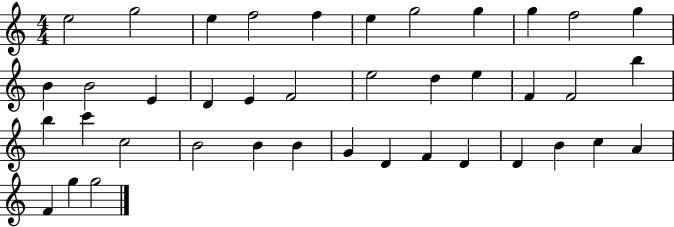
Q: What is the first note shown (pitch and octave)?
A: E5